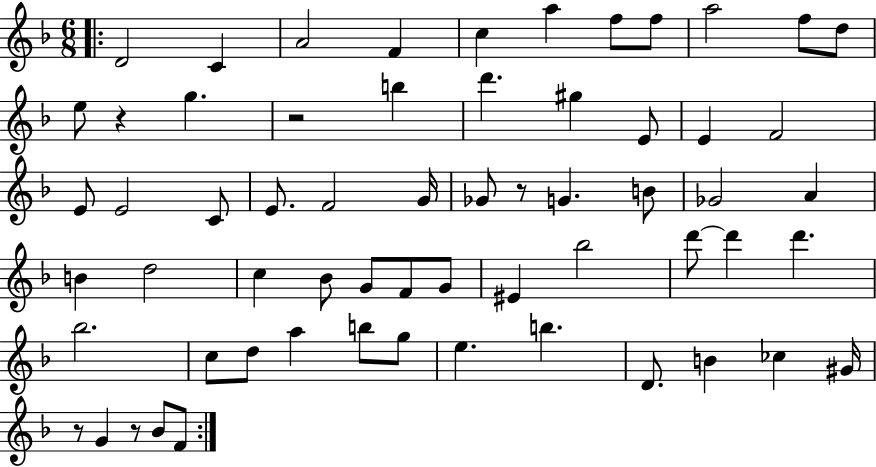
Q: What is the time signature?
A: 6/8